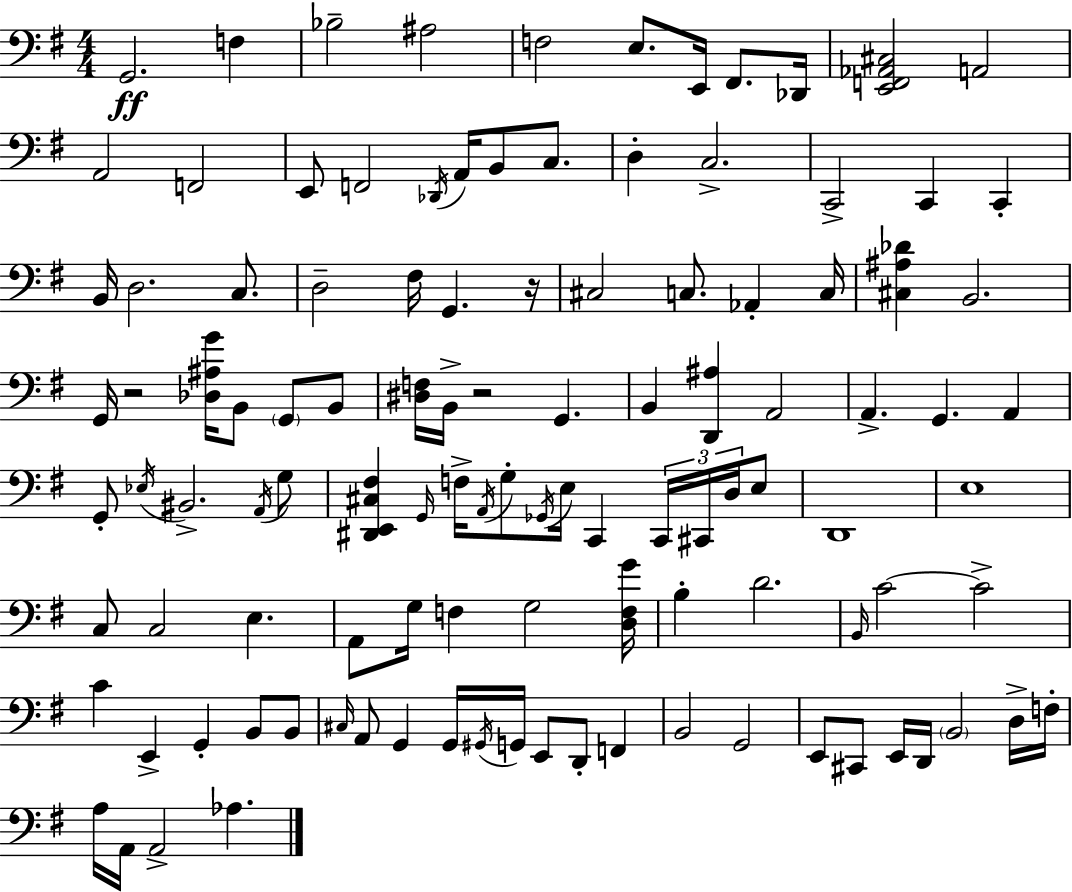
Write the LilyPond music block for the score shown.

{
  \clef bass
  \numericTimeSignature
  \time 4/4
  \key e \minor
  g,2.\ff f4 | bes2-- ais2 | f2 e8. e,16 fis,8. des,16 | <e, f, aes, cis>2 a,2 | \break a,2 f,2 | e,8 f,2 \acciaccatura { des,16 } a,16 b,8 c8. | d4-. c2.-> | c,2-> c,4 c,4-. | \break b,16 d2. c8. | d2-- fis16 g,4. r16 | cis2 c8. aes,4-. c16 | <cis ais des'>4 b,2. | \break g,16 r2 <des ais g'>16 b,8 \parenthesize g,8 b,8 | <dis f>16 b,16-> r2 g,4. | b,4 <d, ais>4 a,2 | a,4.-> g,4. a,4 | \break g,8-. \acciaccatura { ees16 } bis,2.-> \acciaccatura { a,16 } g8 | <dis, e, cis fis>4 \grace { g,16 } f16-> \acciaccatura { a,16 } g8-. \acciaccatura { ges,16 } e16 c,4 \tuplet 3/2 { c,16 cis,16 d16 } e8 | d,1 | e1 | \break c8 c2 e4. | a,8 g16 f4 g2 <d f g'>16 | b4-. d'2. | \grace { b,16 } c'2~ c'2-> | \break c'4 e,4-> g,4-. b,8 b,8 | \grace { cis16 } a,8 g,4 g,16 \acciaccatura { gis,16 } g,16 e,8 d,8-. f,4 | b,2 g,2 | e,8 cis,8 e,16 d,16 \parenthesize b,2 d16-> f16-. | \break a16 a,16 a,2-> aes4. | \bar "|."
}